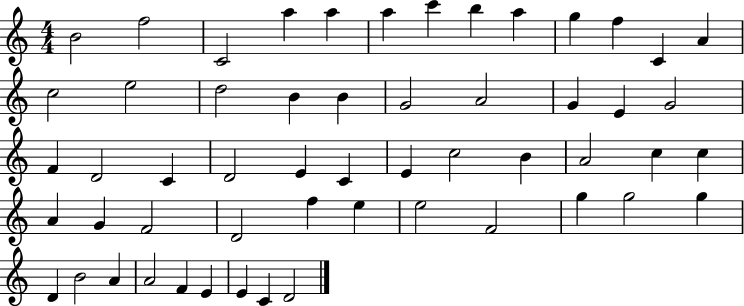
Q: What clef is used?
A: treble